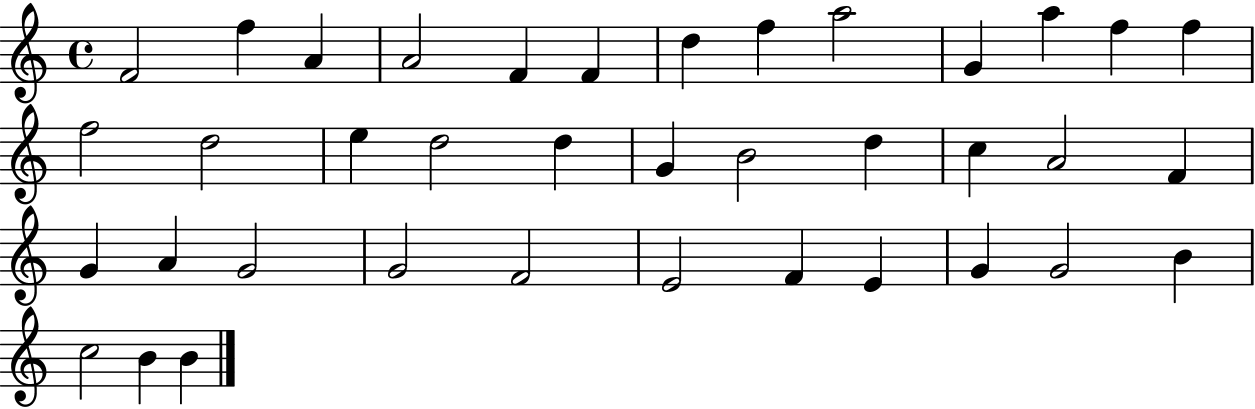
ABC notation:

X:1
T:
M:C
L:1/8
K:C
F4 f2 A2 | A4 F2 F2 | d2 f2 a4 | G2 a2 f2 f2 |
f4 d4 | e2 d4 d2 | G2 B4 d2 | c2 A4 F2 |
G2 A2 G4 | G4 F4 | E4 F2 E2 | G2 G4 B2 |
c4 B2 B2 |]